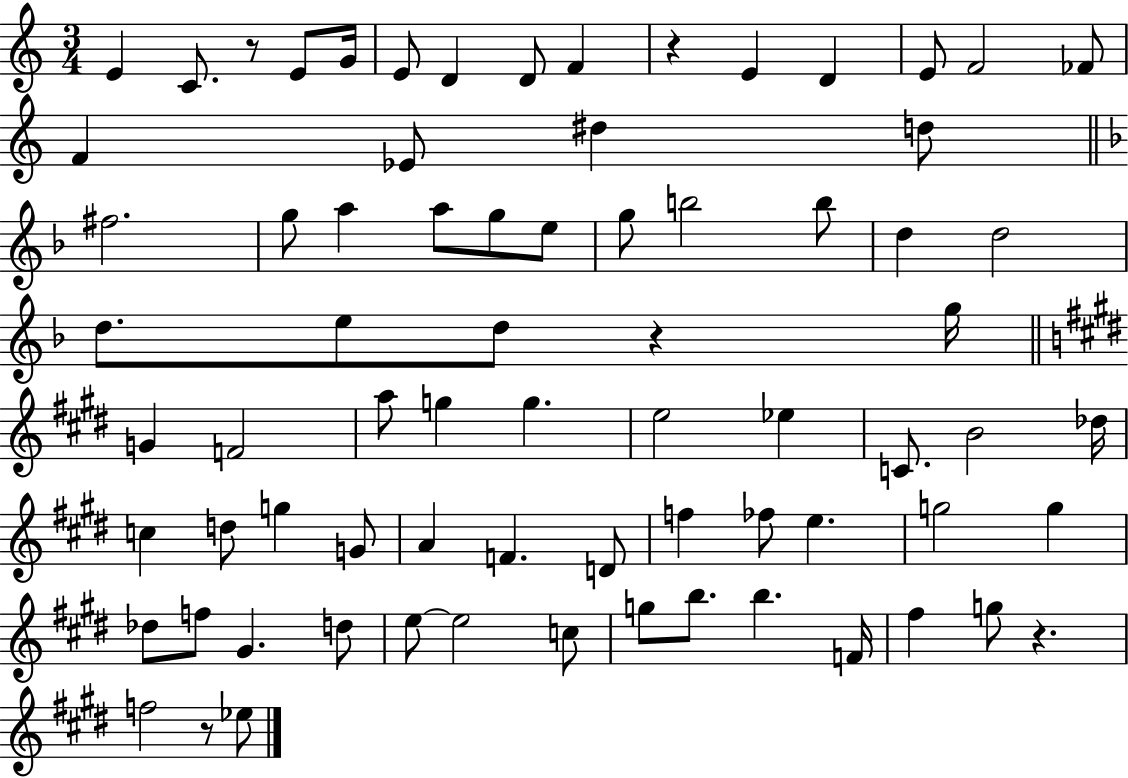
{
  \clef treble
  \numericTimeSignature
  \time 3/4
  \key c \major
  e'4 c'8. r8 e'8 g'16 | e'8 d'4 d'8 f'4 | r4 e'4 d'4 | e'8 f'2 fes'8 | \break f'4 ees'8 dis''4 d''8 | \bar "||" \break \key d \minor fis''2. | g''8 a''4 a''8 g''8 e''8 | g''8 b''2 b''8 | d''4 d''2 | \break d''8. e''8 d''8 r4 g''16 | \bar "||" \break \key e \major g'4 f'2 | a''8 g''4 g''4. | e''2 ees''4 | c'8. b'2 des''16 | \break c''4 d''8 g''4 g'8 | a'4 f'4. d'8 | f''4 fes''8 e''4. | g''2 g''4 | \break des''8 f''8 gis'4. d''8 | e''8~ e''2 c''8 | g''8 b''8. b''4. f'16 | fis''4 g''8 r4. | \break f''2 r8 ees''8 | \bar "|."
}